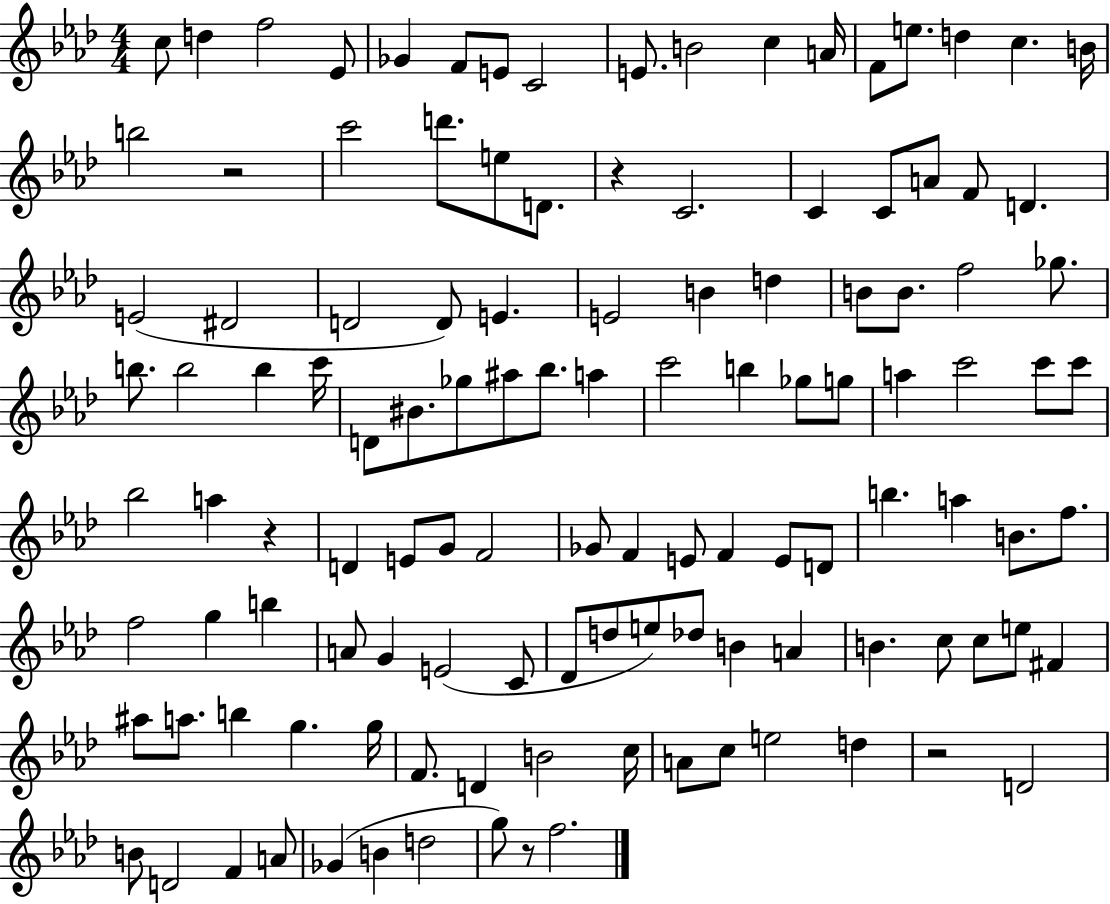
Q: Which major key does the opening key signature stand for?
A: Ab major